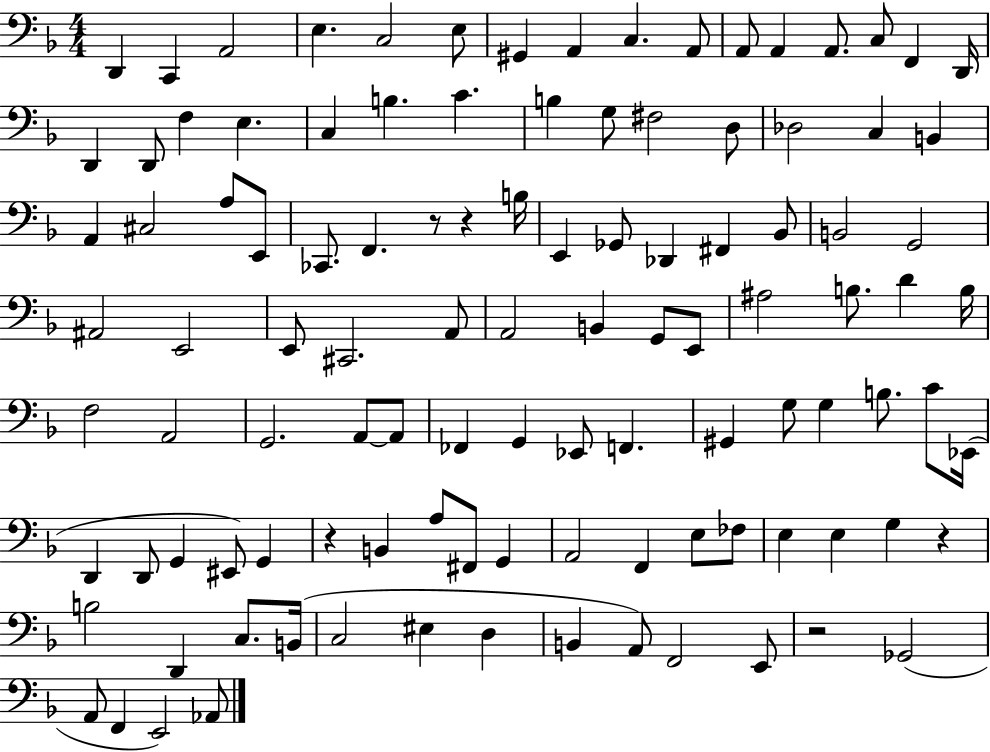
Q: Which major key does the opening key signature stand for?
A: F major